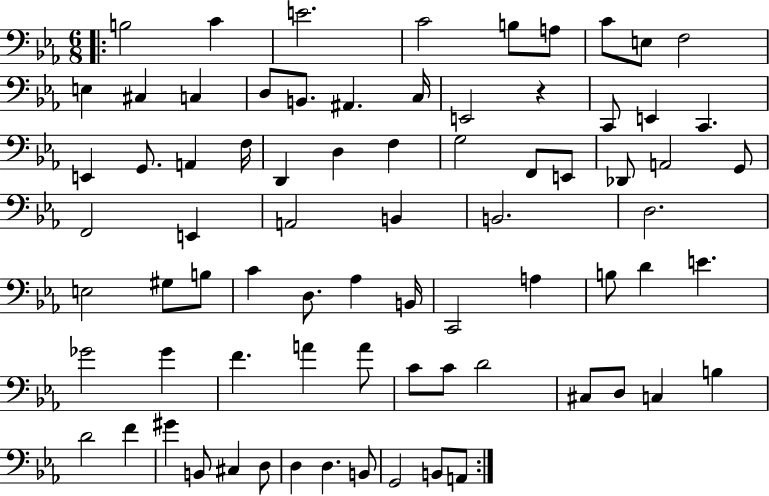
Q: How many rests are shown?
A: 1